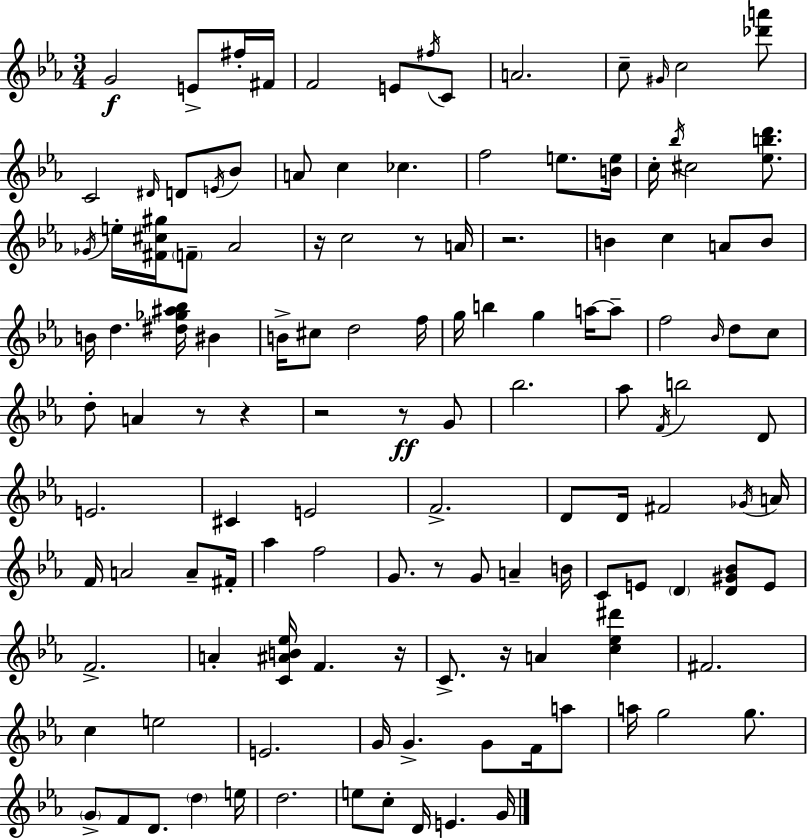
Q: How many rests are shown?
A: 10